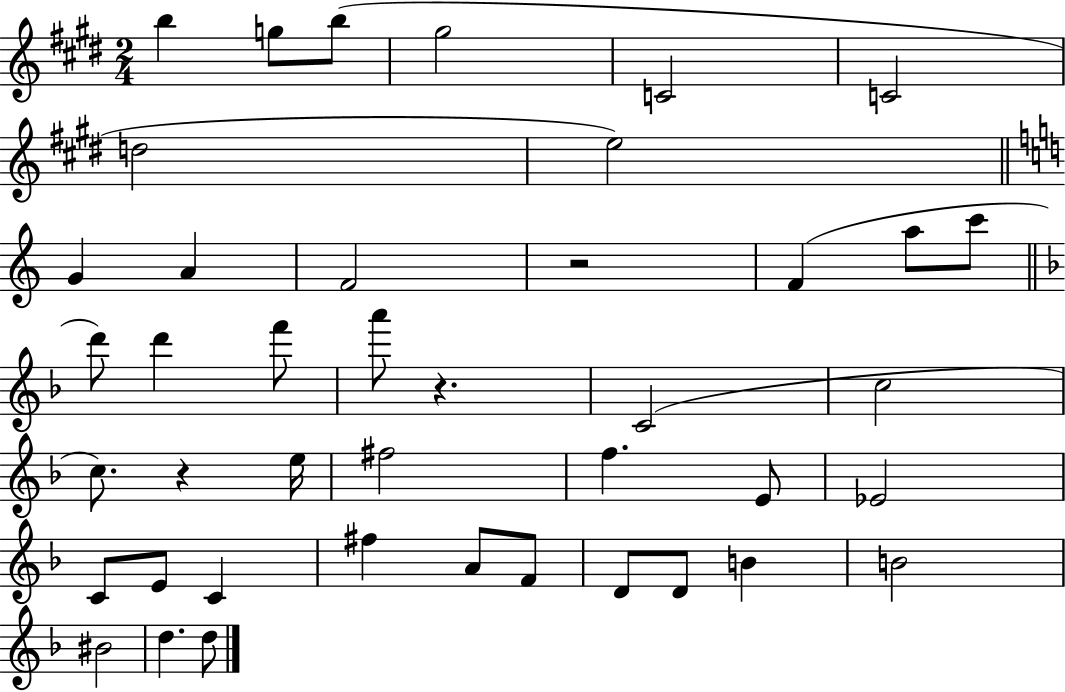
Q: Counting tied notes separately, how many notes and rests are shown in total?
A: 42